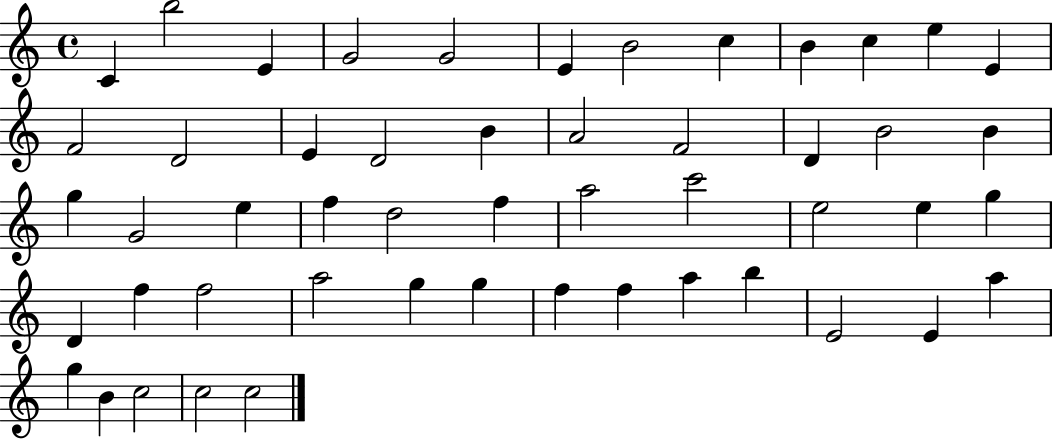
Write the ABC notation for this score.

X:1
T:
M:C
L:1/8
K:C
C2 b4 E2 | G4 G4 | E2 B4 c2 | B2 c2 e2 E2 |
F4 D4 | E2 D4 B2 | A4 F4 | D2 B4 B2 |
g2 G4 e2 | f2 d4 f2 | a4 c'4 | e4 e2 g2 |
D2 f2 f4 | a4 g2 g2 | f2 f2 a2 b2 | E4 E2 a2 |
g2 B2 c4 | c4 c4 |]